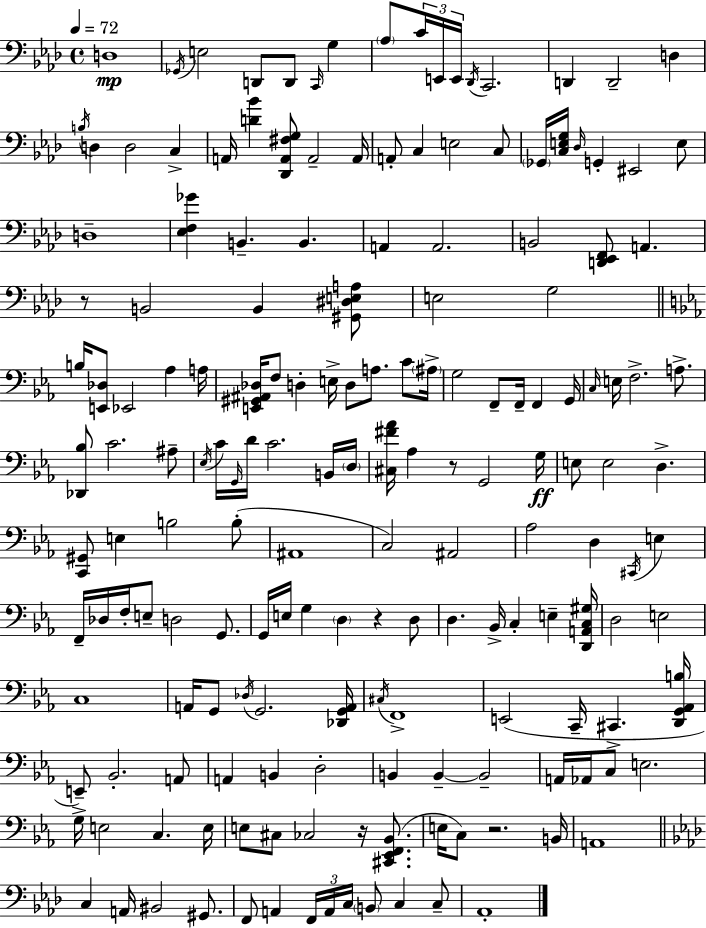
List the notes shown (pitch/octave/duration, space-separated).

D3/w {Gb2/s} E3/h D2/e D2/e {C2/s} G3/q Ab3/e 3(C4/s E2/s E2/s) {Db2/s} C2/h. D2/q D2/h D3/q {B3/s} D3/q D3/h C3/q A2/s [D4,Bb4]/q [Db2,A2,F#3,G3]/e A2/h A2/s A2/e C3/q E3/h C3/e Gb2/s [C3,E3,G3]/s {Db3/s} G2/q E#2/h E3/e D3/w [Eb3,F3,Gb4]/q B2/q. B2/q. A2/q A2/h. B2/h [D2,Eb2,F2]/e A2/q. R/e B2/h B2/q [G#2,D#3,E3,A3]/e E3/h G3/h B3/s [E2,Db3]/e Eb2/h Ab3/q A3/s [E2,G#2,A#2,Db3]/s F3/e D3/q E3/s D3/e A3/e. C4/e A#3/s G3/h F2/e F2/s F2/q G2/s {C3/s} E3/s F3/h. A3/e. [Db2,Bb3]/e C4/h. A#3/e {Eb3/s} C4/s {G2/s} D4/s C4/h. B2/s D3/s [C#3,F#4,Ab4]/s Ab3/q R/e G2/h G3/s E3/e E3/h D3/q. [C2,G#2]/e E3/q B3/h B3/e A#2/w C3/h A#2/h Ab3/h D3/q {C#2/s} E3/q F2/s Db3/s F3/s E3/e D3/h G2/e. G2/s E3/s G3/q D3/q R/q D3/e D3/q. Bb2/s C3/q E3/q [D2,A2,C3,G#3]/s D3/h E3/h C3/w A2/s G2/e {Db3/s} G2/h. [Db2,G2,A2]/s {C#3/s} F2/w E2/h C2/s C#2/q. [D2,G2,Ab2,B3]/s E2/e Bb2/h. A2/e A2/q B2/q D3/h B2/q B2/q B2/h A2/s Ab2/s C3/e E3/h. G3/s E3/h C3/q. E3/s E3/e C#3/e Cb3/h R/s [C#2,Eb2,F2,Bb2]/e. E3/s C3/e R/h. B2/s A2/w C3/q A2/s B#2/h G#2/e. F2/e A2/q 3(F2/s A2/s C3/s) B2/e C3/q C3/e Ab2/w